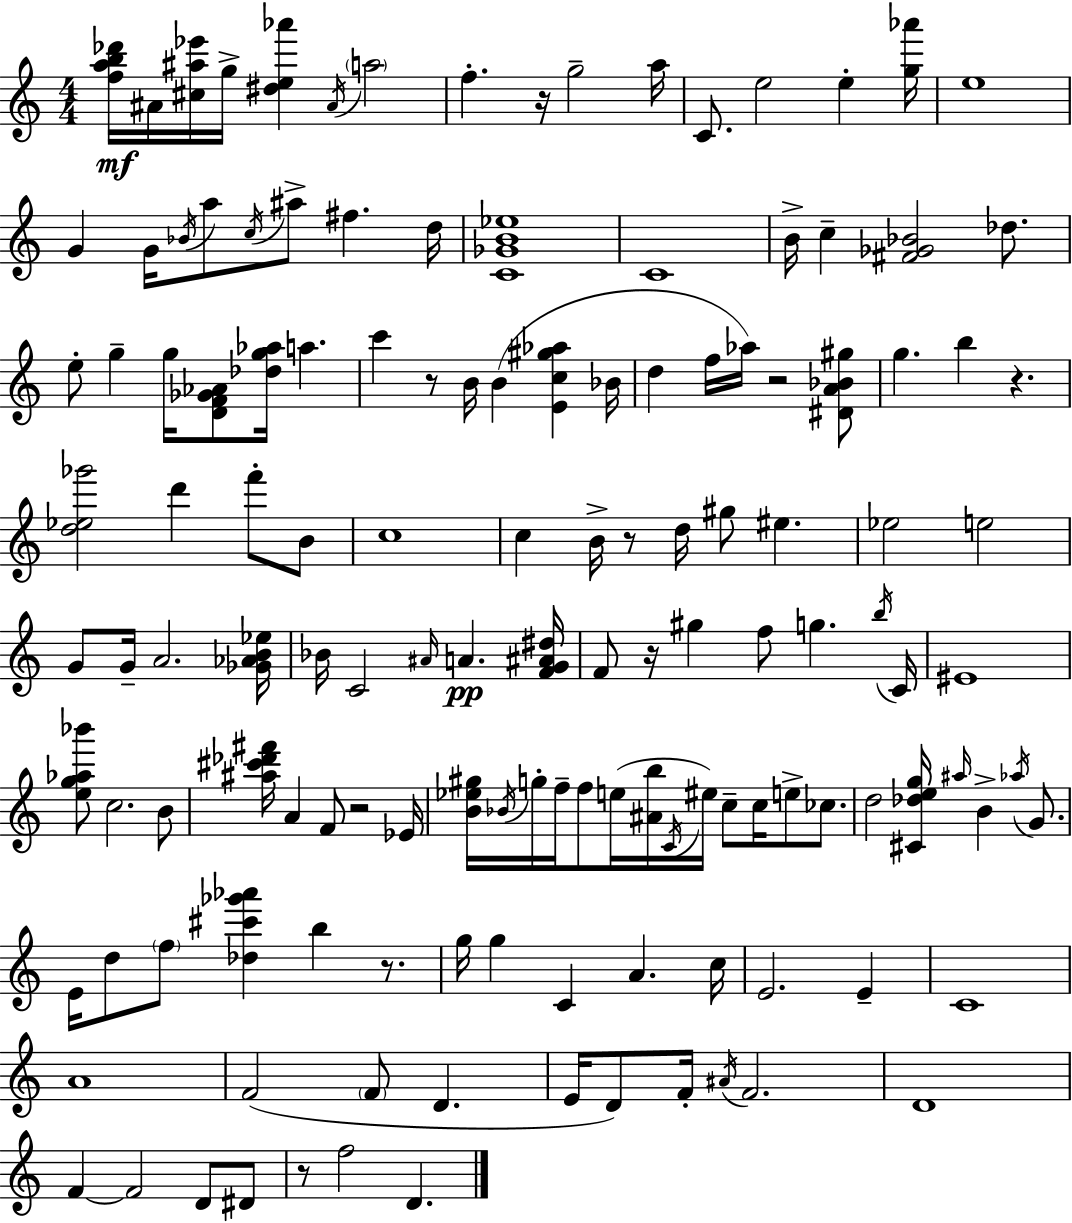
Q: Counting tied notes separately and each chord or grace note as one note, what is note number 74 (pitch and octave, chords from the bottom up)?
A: E#4